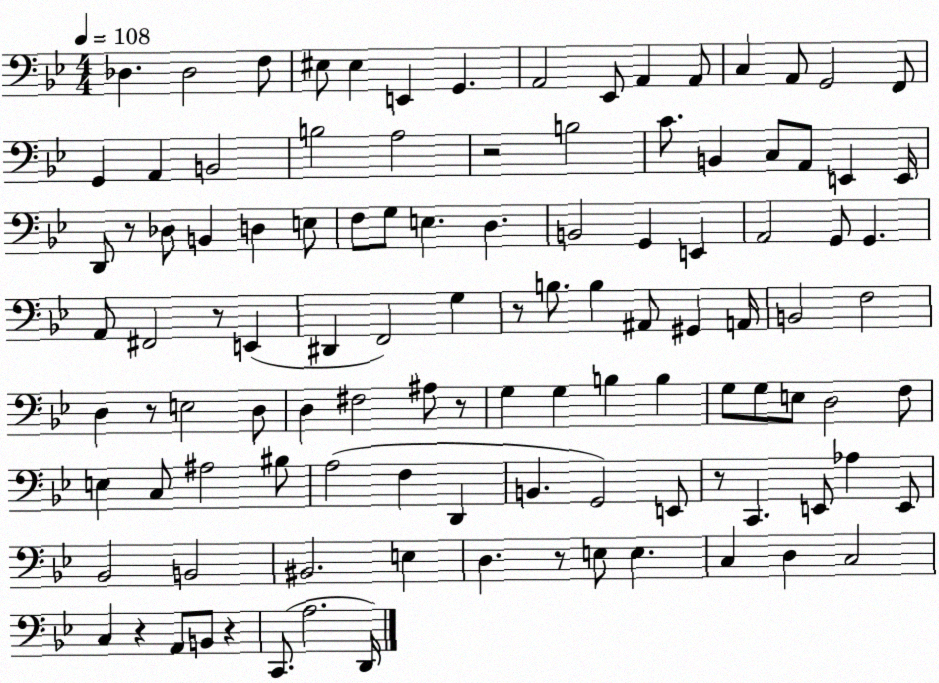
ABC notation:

X:1
T:
M:4/4
L:1/8
Q:1/4=108
K:Bb clef=bass
_D,3 _D,4 F, | ^E, ^E,2 =E,,2 G,,3 | A,,4 E,, A,,2 A,, | C,2 A,, G,,4 F,, |
G,,2 A,,2 =B,,4 | =B,4 A,4 | z4 =B,4 | C3/2 =B,,2 C, A,, =E,,2 =E,,/2 |
D,, z _D, =B,,2 =D,2 =E, | F, G, =E,3 D,3 | =B,,4 G,,2 =E,,2 | A,,4 G,, G,,3 |
A,, ^F,,4 z (=E,,2 | ^D,,2 F,,4) G,2 | z =B,3/2 =B,2 ^A,, ^G,,2 =A,,/2 | =B,,4 F,4 |
D,2 z =E,4 D, | D,2 ^F,4 ^A, z | G,2 G,2 =B,2 =B,2 | G, G, =E, D,4 F, |
=E,2 C, ^A,4 ^B, | (A,4 F,2 D,,2 | =B,,3 G,,4) =E,, | z C,,3 =E,, _A,2 =E,, |
B,,4 =B,,4 | ^B,,6 =E,2 | D,3 z =E, =E,3 | C,2 D,2 C,4 |
C,2 z2 A,, =B,, z2 | (C,,3/2 A,6 D,,/2) |]